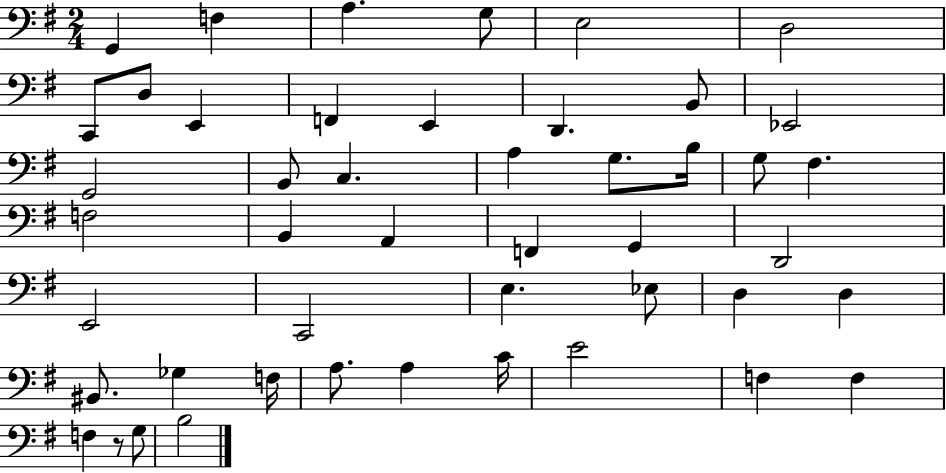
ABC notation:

X:1
T:
M:2/4
L:1/8
K:G clef=bass
G,,2 =F,2 | A,3 G, | E,4 | D,4 |
C,, D, E,,2 | =F,,2 E,,2 | D,,3 B,, | _E,,4 |
G,,4 | B,, C,3 | A,2 G,3/2 B,/2 | G, F,3 |
=F,4 | B,,2 A,,2 | =F,,2 G,,2 | D,,4 |
E,,4 | C,,4 | E,3 _E, | D,2 D,2 |
^B,,3/2 _G,2 =F,/2 | A,3/2 A,2 C/2 | E4 | =F,2 =F,2 |
=F,2 z G, | B,4 |]